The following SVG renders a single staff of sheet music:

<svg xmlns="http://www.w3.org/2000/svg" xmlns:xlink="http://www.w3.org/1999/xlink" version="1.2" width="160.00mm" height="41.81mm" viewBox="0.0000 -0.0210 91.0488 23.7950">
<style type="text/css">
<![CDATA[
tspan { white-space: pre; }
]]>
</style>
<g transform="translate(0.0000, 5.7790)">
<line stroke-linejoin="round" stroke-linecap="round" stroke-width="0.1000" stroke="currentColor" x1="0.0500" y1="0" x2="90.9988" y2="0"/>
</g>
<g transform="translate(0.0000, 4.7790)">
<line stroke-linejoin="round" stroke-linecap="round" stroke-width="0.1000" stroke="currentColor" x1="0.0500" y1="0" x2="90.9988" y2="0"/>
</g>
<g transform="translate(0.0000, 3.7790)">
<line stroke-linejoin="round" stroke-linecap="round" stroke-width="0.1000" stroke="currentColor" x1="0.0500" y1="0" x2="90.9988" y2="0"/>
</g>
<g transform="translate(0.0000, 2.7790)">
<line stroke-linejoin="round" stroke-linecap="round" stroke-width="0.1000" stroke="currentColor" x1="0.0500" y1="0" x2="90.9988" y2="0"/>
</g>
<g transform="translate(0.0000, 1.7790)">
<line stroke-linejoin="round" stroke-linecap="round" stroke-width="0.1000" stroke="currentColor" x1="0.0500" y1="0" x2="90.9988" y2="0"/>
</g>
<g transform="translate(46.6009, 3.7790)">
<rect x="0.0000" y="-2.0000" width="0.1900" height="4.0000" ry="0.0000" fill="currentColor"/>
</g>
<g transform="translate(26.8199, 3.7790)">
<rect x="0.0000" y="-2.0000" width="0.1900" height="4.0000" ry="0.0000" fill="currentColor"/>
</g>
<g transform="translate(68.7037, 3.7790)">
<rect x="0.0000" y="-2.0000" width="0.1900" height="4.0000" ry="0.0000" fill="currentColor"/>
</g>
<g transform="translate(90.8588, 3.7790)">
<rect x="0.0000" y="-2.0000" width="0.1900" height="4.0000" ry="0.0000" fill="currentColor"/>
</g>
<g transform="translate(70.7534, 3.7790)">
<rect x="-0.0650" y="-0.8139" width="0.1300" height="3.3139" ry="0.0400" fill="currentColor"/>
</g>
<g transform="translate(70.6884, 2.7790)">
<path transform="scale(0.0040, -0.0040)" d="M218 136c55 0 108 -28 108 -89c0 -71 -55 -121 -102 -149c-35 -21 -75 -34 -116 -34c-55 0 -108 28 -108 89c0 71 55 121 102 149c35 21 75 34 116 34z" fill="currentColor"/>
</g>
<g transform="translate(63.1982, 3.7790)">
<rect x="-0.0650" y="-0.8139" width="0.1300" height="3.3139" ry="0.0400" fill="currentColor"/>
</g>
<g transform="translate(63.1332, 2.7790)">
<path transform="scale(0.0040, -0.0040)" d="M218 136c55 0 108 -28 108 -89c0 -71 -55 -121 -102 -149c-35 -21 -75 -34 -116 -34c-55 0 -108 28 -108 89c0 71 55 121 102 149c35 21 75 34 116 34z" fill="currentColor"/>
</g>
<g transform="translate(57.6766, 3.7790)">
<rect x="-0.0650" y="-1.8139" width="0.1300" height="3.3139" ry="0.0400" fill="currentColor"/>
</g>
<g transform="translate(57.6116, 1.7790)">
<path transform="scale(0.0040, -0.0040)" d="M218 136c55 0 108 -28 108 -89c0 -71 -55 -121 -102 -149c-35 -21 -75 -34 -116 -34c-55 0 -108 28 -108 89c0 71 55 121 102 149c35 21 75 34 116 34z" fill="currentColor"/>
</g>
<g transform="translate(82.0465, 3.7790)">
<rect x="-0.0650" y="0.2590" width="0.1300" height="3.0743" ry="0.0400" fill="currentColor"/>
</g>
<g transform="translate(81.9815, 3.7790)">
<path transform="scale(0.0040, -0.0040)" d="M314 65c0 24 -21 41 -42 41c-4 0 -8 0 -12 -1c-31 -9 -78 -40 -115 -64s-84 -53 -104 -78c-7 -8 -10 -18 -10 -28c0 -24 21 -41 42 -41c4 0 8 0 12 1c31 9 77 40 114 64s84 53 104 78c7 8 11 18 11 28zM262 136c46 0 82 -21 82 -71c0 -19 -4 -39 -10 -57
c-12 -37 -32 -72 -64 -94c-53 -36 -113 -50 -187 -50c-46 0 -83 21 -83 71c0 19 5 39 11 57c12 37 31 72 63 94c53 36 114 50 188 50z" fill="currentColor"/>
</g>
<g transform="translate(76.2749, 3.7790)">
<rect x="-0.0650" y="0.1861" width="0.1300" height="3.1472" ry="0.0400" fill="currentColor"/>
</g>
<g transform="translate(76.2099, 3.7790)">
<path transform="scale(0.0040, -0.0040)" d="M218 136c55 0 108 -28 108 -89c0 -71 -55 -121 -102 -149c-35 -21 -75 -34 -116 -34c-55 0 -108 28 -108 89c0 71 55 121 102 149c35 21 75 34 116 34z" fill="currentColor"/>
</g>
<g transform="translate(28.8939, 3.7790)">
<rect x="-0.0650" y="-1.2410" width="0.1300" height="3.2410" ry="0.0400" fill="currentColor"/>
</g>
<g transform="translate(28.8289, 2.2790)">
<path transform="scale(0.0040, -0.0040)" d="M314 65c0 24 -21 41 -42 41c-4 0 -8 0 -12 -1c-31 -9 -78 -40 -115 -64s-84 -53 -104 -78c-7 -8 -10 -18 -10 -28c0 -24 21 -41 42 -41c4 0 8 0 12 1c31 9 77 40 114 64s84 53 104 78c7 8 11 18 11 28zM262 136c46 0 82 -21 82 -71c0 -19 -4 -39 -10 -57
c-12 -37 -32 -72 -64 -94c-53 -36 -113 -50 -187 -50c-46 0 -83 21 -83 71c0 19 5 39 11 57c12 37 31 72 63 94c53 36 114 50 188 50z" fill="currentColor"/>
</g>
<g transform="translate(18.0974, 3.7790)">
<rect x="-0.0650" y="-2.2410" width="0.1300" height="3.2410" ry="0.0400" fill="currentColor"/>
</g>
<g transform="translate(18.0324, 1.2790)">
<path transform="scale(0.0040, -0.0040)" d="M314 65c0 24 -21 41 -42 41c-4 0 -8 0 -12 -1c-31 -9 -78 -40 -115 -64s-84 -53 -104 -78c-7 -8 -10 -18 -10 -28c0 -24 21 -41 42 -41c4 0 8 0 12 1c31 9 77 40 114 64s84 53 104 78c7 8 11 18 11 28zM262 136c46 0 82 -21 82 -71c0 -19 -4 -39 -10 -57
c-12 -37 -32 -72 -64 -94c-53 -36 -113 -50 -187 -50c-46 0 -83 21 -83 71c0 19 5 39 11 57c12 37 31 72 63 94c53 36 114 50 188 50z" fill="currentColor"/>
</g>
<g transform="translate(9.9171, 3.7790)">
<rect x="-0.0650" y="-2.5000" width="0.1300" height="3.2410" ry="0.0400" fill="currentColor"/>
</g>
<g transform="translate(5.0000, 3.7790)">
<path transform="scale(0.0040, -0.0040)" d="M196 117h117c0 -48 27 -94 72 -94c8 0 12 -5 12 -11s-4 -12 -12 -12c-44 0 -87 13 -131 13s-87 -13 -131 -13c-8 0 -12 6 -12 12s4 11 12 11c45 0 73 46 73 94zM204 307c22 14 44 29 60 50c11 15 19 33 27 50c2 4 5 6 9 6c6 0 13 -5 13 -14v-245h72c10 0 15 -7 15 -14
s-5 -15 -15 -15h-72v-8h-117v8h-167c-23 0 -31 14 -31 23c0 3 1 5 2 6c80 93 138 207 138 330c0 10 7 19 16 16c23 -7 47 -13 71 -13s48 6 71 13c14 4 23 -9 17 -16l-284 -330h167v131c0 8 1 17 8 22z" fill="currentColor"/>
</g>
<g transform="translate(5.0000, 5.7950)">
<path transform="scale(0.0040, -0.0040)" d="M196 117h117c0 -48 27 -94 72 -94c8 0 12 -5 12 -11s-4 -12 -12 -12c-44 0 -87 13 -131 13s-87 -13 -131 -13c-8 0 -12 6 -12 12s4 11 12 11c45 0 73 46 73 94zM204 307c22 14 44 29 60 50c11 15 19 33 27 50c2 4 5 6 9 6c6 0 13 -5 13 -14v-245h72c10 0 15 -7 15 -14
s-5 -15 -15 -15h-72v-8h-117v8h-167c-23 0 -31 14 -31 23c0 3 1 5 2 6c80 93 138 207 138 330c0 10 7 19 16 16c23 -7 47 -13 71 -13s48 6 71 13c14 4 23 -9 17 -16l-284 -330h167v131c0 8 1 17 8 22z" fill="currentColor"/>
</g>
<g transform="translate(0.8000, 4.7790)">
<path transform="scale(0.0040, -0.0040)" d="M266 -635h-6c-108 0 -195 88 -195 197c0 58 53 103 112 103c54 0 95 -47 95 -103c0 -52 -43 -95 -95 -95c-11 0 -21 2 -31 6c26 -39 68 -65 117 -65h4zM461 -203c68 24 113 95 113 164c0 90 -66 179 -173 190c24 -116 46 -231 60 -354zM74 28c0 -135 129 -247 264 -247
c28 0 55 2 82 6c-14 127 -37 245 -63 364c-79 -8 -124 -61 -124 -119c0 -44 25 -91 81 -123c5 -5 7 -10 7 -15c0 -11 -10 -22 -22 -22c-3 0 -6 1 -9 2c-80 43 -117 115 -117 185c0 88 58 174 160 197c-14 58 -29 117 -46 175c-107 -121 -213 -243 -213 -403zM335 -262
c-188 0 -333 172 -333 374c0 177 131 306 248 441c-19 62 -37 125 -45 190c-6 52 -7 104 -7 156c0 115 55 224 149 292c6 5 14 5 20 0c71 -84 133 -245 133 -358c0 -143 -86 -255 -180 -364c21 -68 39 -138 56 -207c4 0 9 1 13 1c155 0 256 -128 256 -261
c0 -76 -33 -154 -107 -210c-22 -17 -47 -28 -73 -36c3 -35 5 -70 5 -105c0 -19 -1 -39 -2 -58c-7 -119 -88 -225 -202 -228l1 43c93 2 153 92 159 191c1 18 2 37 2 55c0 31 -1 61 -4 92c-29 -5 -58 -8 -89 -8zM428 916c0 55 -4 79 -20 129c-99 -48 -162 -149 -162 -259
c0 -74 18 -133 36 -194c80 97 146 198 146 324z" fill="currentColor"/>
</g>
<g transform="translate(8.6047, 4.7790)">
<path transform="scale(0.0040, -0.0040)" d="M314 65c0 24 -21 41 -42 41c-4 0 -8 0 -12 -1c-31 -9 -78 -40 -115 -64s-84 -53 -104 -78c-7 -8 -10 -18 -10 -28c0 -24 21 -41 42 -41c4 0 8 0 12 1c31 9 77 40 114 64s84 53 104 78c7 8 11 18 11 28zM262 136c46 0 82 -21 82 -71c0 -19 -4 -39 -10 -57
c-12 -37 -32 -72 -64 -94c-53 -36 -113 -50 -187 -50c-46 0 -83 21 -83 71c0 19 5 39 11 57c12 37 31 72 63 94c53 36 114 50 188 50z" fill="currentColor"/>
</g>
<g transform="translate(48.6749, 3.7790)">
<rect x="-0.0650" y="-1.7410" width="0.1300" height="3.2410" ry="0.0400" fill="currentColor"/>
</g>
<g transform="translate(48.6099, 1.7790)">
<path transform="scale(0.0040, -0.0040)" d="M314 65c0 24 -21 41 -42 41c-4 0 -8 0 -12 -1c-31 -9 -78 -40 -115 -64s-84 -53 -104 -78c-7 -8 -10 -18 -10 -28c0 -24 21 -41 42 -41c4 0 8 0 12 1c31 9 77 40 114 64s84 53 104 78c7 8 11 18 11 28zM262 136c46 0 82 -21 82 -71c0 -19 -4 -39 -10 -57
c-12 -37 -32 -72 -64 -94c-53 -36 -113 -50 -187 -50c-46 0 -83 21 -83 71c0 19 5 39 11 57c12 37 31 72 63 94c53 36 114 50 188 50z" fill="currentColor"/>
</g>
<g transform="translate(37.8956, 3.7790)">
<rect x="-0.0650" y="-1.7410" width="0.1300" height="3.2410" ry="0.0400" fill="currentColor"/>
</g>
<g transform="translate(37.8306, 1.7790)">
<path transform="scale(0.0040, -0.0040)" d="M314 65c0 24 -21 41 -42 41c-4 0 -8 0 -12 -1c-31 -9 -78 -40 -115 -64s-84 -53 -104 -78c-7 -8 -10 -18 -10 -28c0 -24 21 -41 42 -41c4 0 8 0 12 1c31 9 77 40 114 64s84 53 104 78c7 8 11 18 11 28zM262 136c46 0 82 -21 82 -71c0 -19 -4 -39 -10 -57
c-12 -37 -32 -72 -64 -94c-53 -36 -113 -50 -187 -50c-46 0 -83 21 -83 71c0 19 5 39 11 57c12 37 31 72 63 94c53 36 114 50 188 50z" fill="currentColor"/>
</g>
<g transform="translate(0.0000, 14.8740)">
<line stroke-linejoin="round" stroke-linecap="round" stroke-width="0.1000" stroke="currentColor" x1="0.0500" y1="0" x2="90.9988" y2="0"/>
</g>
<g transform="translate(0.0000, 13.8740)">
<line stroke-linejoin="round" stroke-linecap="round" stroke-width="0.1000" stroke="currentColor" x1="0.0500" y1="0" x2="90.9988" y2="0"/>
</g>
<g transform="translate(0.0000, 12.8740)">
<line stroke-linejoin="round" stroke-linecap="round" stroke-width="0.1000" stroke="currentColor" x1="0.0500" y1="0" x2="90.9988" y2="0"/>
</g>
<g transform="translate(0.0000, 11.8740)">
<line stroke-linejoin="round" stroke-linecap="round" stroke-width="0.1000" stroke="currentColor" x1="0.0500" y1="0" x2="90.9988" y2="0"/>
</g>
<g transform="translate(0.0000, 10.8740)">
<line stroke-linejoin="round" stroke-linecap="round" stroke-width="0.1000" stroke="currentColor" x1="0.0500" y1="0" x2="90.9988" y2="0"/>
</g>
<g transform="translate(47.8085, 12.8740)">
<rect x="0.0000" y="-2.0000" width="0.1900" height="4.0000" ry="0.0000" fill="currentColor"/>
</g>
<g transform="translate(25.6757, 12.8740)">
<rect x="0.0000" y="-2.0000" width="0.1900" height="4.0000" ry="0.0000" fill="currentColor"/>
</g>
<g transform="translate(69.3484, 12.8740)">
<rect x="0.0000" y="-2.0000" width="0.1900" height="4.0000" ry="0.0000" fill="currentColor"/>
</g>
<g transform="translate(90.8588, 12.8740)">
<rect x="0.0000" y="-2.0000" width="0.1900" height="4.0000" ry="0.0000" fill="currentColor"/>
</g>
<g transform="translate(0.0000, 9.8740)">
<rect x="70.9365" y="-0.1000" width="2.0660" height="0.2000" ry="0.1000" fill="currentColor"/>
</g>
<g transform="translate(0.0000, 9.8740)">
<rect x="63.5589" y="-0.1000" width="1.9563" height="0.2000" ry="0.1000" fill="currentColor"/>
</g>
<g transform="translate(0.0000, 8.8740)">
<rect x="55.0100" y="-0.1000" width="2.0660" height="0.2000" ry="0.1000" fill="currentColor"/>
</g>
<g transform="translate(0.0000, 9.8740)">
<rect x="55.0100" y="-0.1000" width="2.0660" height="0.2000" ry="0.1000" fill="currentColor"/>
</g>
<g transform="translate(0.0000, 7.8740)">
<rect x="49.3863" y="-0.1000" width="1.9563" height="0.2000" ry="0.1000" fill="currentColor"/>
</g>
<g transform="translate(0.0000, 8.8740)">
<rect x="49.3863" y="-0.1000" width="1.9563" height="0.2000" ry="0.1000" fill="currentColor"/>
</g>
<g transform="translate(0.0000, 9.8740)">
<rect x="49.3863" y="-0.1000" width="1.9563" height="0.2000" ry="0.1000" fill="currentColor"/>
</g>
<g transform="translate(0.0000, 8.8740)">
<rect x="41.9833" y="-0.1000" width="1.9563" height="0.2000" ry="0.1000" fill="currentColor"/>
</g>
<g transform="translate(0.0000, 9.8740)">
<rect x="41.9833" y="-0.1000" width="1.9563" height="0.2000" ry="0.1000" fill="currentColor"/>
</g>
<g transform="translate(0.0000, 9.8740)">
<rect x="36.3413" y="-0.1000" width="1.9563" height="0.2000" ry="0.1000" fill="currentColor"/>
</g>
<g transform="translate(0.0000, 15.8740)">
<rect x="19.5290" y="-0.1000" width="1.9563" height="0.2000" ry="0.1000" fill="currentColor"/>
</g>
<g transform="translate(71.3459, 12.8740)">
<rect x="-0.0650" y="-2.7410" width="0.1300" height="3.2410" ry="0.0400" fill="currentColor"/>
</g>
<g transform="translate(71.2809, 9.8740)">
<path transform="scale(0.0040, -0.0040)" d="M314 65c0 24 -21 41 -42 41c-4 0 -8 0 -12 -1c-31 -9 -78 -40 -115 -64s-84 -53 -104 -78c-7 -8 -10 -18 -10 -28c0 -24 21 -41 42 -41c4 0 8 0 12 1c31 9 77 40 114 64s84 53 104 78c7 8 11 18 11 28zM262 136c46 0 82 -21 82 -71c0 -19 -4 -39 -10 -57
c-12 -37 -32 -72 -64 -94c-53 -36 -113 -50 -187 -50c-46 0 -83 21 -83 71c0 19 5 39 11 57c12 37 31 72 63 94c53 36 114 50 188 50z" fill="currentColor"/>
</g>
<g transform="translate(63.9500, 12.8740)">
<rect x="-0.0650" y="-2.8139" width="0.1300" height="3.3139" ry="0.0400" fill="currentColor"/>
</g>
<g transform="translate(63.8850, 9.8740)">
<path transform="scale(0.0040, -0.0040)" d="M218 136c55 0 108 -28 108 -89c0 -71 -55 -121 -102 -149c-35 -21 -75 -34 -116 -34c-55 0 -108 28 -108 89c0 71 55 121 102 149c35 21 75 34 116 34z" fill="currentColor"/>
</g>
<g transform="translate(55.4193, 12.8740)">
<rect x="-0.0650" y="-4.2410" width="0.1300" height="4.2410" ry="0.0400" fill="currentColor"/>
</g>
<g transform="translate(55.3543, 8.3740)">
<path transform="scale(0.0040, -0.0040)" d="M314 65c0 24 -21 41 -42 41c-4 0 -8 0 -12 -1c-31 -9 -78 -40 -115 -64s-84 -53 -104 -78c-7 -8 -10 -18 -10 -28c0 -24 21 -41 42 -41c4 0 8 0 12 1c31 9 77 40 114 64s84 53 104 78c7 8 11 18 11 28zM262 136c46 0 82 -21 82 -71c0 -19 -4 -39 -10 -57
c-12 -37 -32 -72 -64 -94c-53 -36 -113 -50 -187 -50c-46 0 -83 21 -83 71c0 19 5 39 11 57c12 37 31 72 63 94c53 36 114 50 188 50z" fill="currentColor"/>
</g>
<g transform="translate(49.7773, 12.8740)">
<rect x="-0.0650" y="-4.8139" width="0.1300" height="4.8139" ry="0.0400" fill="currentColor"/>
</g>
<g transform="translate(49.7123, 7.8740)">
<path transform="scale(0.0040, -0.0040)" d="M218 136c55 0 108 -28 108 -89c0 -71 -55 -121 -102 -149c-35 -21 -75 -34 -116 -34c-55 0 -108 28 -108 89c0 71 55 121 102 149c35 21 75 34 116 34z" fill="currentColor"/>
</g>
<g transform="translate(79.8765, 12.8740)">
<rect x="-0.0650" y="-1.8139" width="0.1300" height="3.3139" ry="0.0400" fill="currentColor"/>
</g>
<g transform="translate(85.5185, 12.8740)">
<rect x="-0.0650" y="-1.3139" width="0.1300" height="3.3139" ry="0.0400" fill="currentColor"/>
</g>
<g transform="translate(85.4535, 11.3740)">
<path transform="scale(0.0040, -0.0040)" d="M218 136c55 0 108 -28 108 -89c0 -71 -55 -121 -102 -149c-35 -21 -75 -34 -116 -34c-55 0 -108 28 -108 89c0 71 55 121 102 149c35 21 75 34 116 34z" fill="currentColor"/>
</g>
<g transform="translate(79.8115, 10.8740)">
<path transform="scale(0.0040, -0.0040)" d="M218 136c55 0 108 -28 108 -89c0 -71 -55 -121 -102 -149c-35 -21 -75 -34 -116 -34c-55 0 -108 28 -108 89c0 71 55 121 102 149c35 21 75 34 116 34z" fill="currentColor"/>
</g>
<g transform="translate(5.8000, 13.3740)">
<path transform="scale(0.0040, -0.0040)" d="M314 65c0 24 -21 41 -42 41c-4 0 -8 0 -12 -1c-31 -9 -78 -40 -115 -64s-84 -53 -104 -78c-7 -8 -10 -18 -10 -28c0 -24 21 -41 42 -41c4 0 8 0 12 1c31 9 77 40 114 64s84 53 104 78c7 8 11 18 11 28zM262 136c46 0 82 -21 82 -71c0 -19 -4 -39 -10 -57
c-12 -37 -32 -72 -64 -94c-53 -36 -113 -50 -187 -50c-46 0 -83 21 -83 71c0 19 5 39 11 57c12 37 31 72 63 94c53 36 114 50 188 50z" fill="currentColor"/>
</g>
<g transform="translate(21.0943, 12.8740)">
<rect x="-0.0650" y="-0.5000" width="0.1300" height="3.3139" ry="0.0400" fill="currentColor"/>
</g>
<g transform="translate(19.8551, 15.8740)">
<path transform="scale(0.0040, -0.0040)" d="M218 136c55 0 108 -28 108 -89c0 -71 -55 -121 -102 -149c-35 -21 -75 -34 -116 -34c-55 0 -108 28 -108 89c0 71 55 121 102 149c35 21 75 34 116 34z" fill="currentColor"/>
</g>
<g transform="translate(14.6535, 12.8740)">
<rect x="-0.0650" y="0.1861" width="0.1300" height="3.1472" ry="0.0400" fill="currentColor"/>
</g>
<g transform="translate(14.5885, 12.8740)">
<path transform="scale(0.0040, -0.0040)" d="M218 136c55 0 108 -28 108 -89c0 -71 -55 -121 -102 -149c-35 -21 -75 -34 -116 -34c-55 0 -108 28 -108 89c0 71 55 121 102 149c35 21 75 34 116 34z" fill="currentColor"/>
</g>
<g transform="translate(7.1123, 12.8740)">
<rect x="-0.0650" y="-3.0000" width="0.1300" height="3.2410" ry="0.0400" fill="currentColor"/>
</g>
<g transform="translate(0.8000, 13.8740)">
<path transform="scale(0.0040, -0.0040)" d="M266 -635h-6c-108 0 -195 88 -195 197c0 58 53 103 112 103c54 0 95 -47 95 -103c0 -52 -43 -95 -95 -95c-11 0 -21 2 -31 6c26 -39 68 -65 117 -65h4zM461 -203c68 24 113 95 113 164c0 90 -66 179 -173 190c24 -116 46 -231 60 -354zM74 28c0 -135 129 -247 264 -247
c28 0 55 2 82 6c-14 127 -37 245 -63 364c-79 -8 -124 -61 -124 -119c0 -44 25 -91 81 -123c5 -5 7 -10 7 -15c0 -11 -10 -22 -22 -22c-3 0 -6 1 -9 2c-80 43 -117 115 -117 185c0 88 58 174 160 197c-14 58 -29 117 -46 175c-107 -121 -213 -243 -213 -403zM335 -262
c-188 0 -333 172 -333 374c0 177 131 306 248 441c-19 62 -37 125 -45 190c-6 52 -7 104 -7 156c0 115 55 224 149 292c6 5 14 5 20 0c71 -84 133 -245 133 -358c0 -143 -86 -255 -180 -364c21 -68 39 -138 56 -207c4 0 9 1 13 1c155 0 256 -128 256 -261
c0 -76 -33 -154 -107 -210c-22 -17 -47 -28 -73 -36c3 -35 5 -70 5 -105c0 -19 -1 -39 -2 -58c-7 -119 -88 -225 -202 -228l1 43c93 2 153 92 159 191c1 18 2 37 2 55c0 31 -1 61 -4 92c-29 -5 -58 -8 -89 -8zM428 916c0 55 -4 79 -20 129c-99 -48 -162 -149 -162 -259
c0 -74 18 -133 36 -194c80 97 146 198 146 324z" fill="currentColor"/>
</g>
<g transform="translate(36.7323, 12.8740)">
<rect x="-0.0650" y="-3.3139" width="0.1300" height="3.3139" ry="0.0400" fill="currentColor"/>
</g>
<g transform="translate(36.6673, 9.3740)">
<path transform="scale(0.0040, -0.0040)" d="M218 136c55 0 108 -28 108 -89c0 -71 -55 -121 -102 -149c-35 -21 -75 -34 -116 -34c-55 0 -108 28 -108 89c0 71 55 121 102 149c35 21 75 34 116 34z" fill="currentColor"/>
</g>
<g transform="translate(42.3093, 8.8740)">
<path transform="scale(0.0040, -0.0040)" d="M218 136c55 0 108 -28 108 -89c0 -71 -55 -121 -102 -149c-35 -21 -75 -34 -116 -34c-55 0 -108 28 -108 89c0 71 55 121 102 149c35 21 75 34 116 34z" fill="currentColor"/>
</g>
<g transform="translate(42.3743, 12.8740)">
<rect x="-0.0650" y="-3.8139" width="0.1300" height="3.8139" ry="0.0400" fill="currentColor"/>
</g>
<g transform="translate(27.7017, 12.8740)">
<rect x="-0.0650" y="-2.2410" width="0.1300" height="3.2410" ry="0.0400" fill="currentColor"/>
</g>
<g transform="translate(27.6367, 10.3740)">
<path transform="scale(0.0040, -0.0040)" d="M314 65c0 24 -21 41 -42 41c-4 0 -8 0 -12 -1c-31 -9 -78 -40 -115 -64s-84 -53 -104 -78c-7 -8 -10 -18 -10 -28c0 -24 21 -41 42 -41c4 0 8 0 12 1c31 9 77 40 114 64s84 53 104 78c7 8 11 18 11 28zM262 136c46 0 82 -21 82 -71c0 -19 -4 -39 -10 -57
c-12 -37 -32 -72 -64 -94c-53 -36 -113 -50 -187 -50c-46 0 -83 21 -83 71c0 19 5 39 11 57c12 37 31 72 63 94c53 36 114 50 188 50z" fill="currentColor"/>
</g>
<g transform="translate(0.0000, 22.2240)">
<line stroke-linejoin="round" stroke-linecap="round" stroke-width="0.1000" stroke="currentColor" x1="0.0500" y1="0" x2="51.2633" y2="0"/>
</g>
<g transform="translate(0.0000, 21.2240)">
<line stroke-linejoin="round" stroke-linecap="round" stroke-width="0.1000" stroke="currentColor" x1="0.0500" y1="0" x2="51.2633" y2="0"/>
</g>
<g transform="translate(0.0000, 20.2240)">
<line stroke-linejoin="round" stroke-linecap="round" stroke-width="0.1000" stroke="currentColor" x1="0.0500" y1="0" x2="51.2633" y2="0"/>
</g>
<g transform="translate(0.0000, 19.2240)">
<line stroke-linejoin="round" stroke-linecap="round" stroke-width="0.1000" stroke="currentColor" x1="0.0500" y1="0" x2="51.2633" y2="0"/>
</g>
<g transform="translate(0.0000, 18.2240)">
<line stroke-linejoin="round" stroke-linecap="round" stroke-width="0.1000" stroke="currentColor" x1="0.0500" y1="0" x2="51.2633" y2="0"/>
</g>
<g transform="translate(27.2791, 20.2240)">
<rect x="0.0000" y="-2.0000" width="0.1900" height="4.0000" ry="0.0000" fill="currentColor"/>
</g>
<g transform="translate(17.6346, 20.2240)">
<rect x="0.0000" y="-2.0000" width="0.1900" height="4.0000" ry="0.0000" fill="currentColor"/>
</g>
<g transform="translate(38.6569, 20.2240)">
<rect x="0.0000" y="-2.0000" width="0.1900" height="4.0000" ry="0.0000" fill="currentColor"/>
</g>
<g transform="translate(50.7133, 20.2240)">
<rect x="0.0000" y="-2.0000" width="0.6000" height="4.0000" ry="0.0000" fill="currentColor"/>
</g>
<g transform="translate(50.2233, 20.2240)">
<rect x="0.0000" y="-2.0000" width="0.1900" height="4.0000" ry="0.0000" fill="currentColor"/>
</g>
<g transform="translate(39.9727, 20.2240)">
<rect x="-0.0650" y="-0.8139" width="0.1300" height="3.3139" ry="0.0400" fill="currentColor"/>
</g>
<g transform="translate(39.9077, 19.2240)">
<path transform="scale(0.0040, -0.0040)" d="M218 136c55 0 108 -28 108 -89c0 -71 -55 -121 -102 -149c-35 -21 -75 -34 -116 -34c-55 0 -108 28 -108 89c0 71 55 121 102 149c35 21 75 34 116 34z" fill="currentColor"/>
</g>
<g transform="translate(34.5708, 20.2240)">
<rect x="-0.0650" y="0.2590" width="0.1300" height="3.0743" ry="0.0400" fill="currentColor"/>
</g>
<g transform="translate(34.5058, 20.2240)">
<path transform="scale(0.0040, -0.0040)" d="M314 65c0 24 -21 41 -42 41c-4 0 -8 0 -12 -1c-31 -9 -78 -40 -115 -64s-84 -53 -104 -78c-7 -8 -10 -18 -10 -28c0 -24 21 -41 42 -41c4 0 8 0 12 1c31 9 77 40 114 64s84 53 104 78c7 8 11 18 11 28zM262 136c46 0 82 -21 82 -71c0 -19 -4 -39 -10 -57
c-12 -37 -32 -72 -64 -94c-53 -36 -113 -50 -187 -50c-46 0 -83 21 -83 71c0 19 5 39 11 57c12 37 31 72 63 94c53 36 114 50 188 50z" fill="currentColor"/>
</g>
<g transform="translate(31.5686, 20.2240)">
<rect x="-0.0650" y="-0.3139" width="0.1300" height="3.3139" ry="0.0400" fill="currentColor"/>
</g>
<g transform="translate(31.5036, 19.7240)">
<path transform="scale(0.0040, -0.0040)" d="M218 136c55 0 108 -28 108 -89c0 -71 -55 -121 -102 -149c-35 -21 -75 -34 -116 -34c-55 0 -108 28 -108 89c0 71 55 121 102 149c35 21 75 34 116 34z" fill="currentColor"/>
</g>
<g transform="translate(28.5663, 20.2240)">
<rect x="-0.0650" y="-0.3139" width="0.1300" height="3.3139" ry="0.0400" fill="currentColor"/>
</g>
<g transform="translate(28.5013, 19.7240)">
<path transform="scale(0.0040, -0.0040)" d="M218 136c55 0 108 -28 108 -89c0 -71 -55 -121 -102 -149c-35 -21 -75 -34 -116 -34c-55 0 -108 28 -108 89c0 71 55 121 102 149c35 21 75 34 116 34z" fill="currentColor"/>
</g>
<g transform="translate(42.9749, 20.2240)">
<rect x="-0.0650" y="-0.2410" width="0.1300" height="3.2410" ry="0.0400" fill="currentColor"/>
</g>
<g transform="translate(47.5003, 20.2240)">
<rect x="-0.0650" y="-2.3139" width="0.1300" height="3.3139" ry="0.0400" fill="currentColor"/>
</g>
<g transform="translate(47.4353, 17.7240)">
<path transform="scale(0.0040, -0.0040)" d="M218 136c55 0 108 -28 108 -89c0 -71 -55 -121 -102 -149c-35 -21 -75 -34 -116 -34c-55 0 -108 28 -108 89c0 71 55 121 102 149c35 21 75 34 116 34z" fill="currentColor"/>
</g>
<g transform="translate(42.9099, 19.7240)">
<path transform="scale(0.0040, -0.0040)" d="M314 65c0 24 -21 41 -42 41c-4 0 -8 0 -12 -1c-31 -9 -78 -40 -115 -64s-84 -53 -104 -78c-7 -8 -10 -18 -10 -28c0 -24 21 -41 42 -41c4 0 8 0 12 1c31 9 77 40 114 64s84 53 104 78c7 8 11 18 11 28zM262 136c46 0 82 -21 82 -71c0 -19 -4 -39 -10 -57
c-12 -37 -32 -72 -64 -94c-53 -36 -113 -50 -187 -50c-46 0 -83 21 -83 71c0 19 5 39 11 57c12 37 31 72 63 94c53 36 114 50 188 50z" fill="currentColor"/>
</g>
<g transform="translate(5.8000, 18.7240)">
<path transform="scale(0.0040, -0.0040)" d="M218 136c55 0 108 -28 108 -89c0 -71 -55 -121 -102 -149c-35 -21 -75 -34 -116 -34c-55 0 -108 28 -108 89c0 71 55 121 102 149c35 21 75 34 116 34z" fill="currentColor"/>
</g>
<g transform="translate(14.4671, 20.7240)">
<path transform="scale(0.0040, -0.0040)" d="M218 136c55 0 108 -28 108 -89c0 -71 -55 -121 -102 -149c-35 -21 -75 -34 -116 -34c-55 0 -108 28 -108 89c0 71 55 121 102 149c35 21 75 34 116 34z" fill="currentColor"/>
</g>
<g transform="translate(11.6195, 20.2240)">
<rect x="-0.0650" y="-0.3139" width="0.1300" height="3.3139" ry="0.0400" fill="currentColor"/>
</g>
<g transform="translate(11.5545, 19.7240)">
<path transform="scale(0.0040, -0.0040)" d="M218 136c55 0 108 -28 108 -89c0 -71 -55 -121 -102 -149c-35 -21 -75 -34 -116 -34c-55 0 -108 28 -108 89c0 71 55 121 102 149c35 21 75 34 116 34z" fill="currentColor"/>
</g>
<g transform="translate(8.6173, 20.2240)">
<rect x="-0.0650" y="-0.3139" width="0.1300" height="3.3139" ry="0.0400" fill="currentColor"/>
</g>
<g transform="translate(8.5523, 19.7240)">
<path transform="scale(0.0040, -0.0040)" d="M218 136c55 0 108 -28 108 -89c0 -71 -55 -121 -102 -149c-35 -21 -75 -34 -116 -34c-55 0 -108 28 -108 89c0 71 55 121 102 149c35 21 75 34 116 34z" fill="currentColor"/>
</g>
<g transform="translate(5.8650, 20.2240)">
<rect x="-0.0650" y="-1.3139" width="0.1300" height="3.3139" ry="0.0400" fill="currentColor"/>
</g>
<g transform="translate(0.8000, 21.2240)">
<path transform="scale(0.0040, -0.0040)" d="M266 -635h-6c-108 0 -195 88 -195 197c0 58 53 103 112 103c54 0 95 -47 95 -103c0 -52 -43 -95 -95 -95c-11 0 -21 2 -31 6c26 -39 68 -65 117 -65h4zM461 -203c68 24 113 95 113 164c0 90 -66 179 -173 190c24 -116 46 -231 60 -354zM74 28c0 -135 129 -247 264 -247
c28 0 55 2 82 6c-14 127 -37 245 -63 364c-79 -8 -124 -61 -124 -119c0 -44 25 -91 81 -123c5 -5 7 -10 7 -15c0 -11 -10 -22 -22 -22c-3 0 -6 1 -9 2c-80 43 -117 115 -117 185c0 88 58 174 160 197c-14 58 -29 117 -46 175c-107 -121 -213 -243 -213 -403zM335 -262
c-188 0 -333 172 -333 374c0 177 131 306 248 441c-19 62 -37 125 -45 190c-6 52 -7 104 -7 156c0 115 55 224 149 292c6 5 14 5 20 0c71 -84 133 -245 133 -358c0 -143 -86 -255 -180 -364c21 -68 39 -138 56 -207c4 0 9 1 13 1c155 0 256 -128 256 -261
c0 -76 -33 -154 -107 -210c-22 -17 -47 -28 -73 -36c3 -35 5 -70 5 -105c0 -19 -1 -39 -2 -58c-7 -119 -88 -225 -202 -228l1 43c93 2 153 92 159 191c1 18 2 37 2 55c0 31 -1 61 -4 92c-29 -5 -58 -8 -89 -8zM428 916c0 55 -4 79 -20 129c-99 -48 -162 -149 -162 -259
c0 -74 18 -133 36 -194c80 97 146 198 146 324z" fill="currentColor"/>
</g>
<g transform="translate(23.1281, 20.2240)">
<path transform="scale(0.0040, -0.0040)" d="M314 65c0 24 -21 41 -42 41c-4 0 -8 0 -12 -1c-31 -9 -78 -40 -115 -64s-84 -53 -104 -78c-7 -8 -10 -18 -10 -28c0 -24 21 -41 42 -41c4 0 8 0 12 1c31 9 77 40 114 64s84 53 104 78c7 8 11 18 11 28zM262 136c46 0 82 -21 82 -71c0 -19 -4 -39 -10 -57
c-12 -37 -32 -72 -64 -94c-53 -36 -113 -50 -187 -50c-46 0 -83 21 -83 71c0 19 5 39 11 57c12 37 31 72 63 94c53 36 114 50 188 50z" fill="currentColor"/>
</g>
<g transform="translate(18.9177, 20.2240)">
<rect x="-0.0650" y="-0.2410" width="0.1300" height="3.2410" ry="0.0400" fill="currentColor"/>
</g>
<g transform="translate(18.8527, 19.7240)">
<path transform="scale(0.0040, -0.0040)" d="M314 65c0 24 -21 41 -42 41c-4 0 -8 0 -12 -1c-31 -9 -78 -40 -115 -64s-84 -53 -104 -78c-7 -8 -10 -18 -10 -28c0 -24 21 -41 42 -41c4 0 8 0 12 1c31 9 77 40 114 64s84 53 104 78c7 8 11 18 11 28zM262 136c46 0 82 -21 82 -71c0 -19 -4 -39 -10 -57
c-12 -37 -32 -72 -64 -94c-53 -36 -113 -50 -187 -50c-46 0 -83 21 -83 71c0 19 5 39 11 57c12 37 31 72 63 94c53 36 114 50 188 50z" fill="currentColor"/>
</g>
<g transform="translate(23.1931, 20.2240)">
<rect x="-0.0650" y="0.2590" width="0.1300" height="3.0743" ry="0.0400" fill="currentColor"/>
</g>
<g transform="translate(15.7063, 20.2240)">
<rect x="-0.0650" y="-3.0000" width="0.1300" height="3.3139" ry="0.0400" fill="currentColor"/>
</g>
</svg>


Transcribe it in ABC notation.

X:1
T:
M:4/4
L:1/8
K:C
G4 g4 | e4 f4 | f4 f2 d2 | d2 B2 B4 |
A4 B2 C2 | g4 b2 c'2 | e'2 d'4 a2 | a4 f2 e2 |
e2 c2 c2 A2 | c4 B4 | c2 c2 B4 | d2 c4 g2 |]